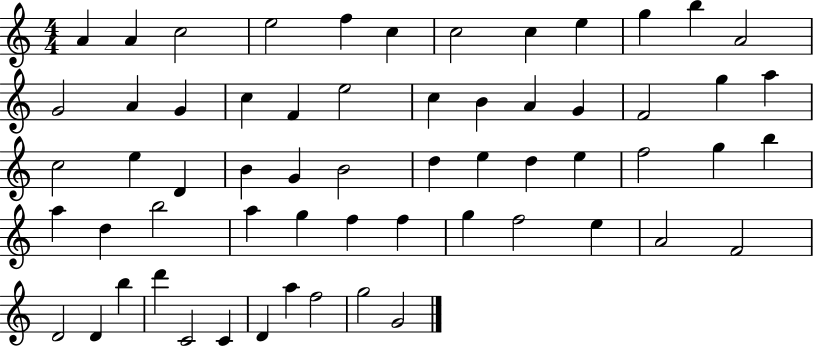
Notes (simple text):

A4/q A4/q C5/h E5/h F5/q C5/q C5/h C5/q E5/q G5/q B5/q A4/h G4/h A4/q G4/q C5/q F4/q E5/h C5/q B4/q A4/q G4/q F4/h G5/q A5/q C5/h E5/q D4/q B4/q G4/q B4/h D5/q E5/q D5/q E5/q F5/h G5/q B5/q A5/q D5/q B5/h A5/q G5/q F5/q F5/q G5/q F5/h E5/q A4/h F4/h D4/h D4/q B5/q D6/q C4/h C4/q D4/q A5/q F5/h G5/h G4/h